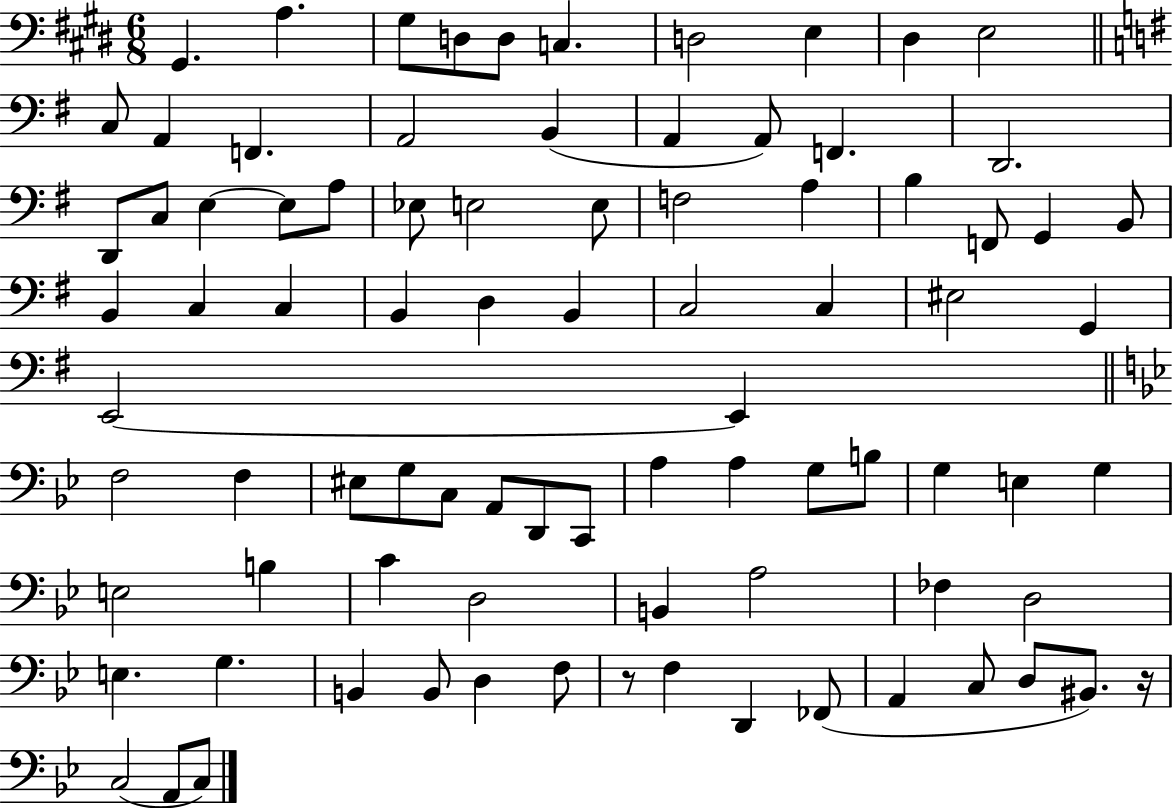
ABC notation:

X:1
T:
M:6/8
L:1/8
K:E clef=bass
G,,3 A,3 | G, =D, =D, =C,3 | =D,4 E,2 | D,2 E,4 ||
K:Em clef=bass
C, A,,2 =F,,3 | A,,4 (B,,2 | A,,2 A,,) =F,,3 | D,,6 |
D,, C, E,2- E, A, | _E, =E,4 =E, | =F,4 A,2 | B,2 =F,, G,,2 B,, |
B,,2 C,2 C,2 | B,,2 D,2 B,,2 | C,4 C,2 | ^E,4 G,,2 |
E,,4- E,,2 ||
K:Bb clef=bass
F,4 F,2 | ^E, G, C, A,, D,, C,, | A,2 A,2 G, =B, | G,2 =E,2 G,2 |
=E,4 =B,2 | C2 D,4 | =B,,2 A,4 | _F,2 D,4 |
=E,3 G,3 | =B,,2 =B,, D,2 F, | z F,2 D,,2 (_F,, | A,,2 C, D, ^B,,3/2) z/2 |
(C,4 A,, C,) |]